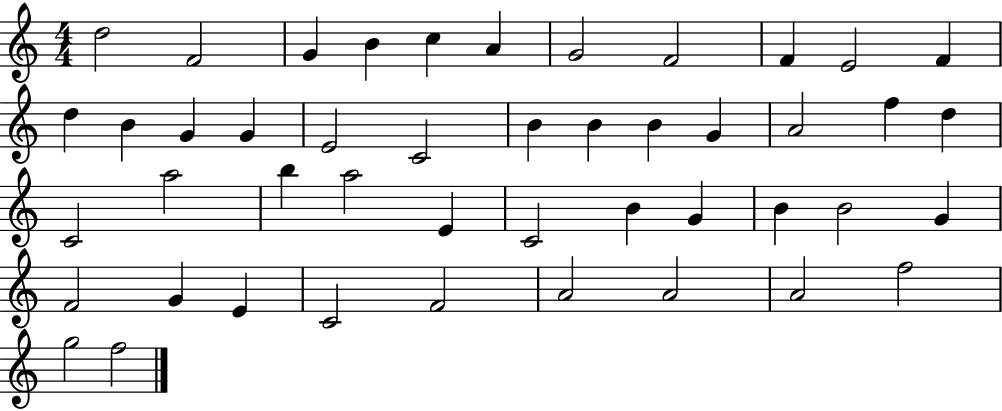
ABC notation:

X:1
T:
M:4/4
L:1/8
K:C
d4 F4 | G2 B2 c2 A2 | G4 F4 | F2 E4 F2 |
d2 B2 G2 G2 | E4 C4 | B2 B2 B2 G2 | A4 f2 d2 |
C4 a4 | b2 a4 E2 | C4 B2 G2 | B2 B4 G2 |
F4 G2 E2 | C4 F4 | A4 A4 | A4 f4 |
g4 f4 |]